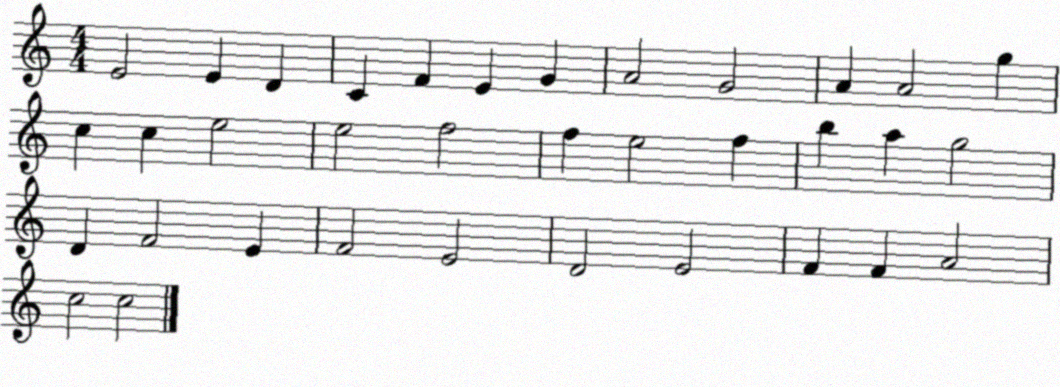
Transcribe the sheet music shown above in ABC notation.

X:1
T:
M:4/4
L:1/8
K:C
E4 E2 D2 | C2 F2 E2 G2 | A4 G4 | A2 A4 g2 |
c2 c2 e4 | e4 f4 | f2 e4 f2 | b2 a2 g4 |
D2 F4 E2 | F4 E4 | D4 E4 | F2 F2 A4 |
c4 c4 |]